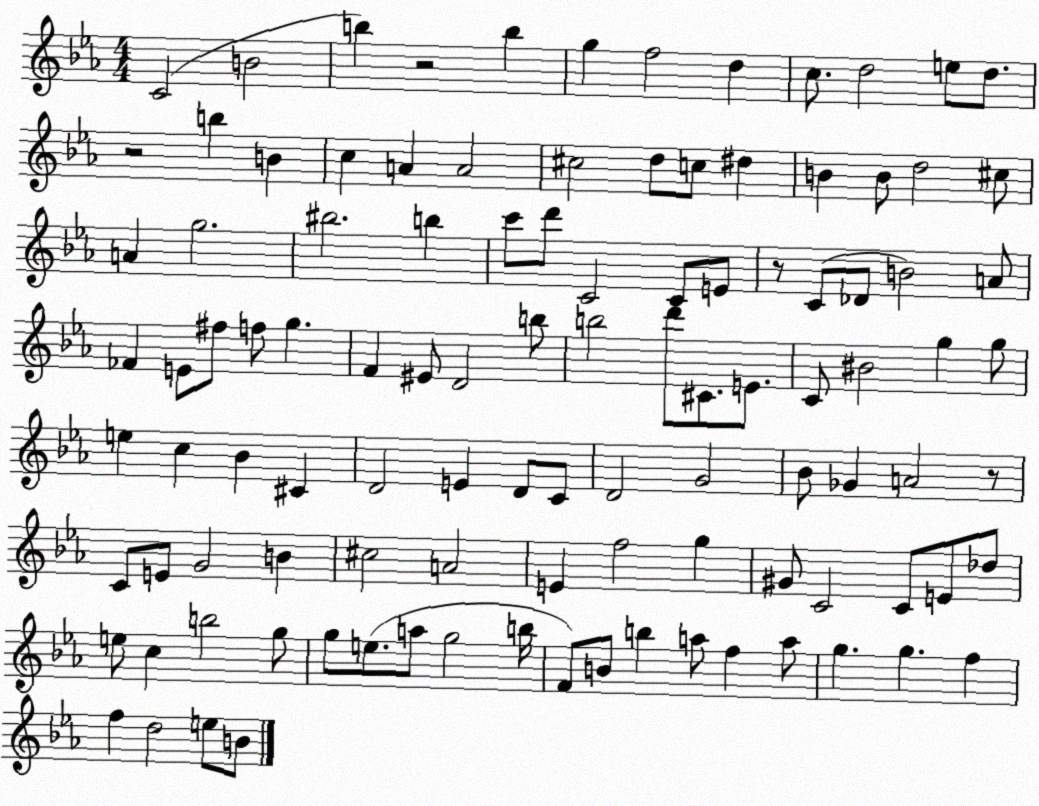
X:1
T:
M:4/4
L:1/8
K:Eb
(C4 =B4 | =b2) z4 =b2 | g2 f4 d2 | c3/2 d4 =e d3/2 |
z4 =b2 =B2 | c2 =A2 =A4 | ^c4 d =c ^d2 | =B2 =B d4 ^c |
=A2 g6 | ^b6 =b2 | c' d' C4 C =E | z (C _D =B4) =A |
_F2 =E ^f =f g3 | F2 ^E D4 =b | =b4 d' ^C3/2 =E3/2 | C ^B4 g2 g |
=e2 c2 B2 ^C2 | D4 =E2 D C | D4 G4 | B _G2 =A4 z |
C =E G4 =B2 | ^c4 =A4 | =E2 f4 g2 | ^G C4 C =E _d |
=e c2 =b4 g | g (=e3/2 =a g4 =b/2 | F) =B =b2 =a f2 =a | g3 g3 f2 |
f2 d4 =e =B |]